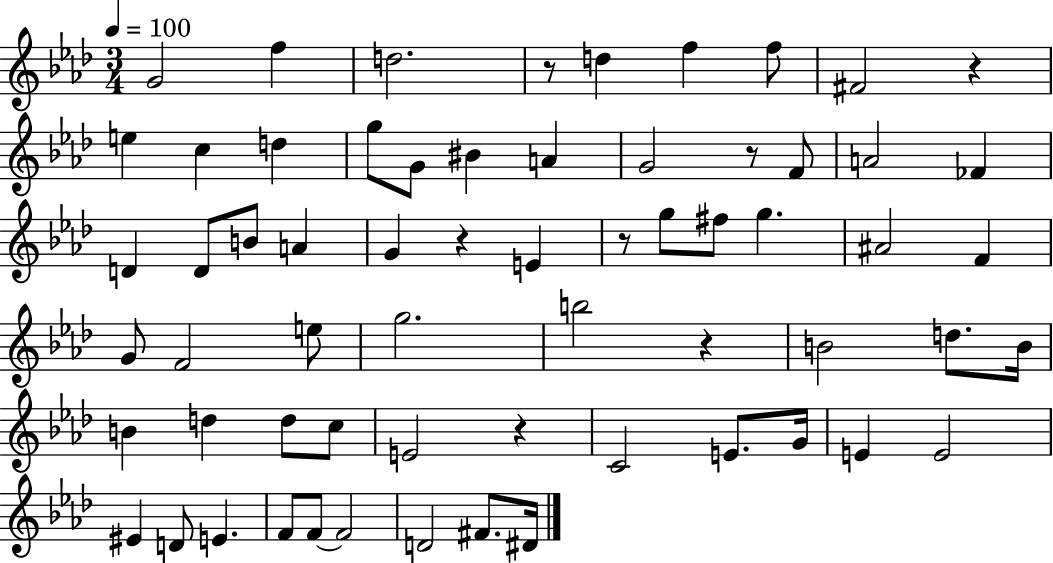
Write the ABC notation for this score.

X:1
T:
M:3/4
L:1/8
Q:1/4=100
K:Ab
G4 f2 | =d6 | z =d2 f2 f | ^F4 z2 |
=e2 c2 =d2 | g G ^B2 =A2 | G4 z F | =A4 _F2 |
=D2 =D =B =A2 | G2 z2 =E2 | z g ^f g3 | ^A4 F2 |
G F4 =e | g6 | =b4 z2 | =B4 =d3/2 =B/2 |
=B2 =d2 =d c | =E4 z2 | C4 =E3/2 G/2 | =E2 =E4 |
^E2 =D =E3 | F F- F4 | =D4 ^F3/2 ^D/2 |]